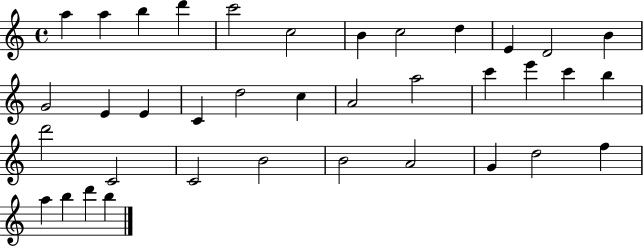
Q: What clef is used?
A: treble